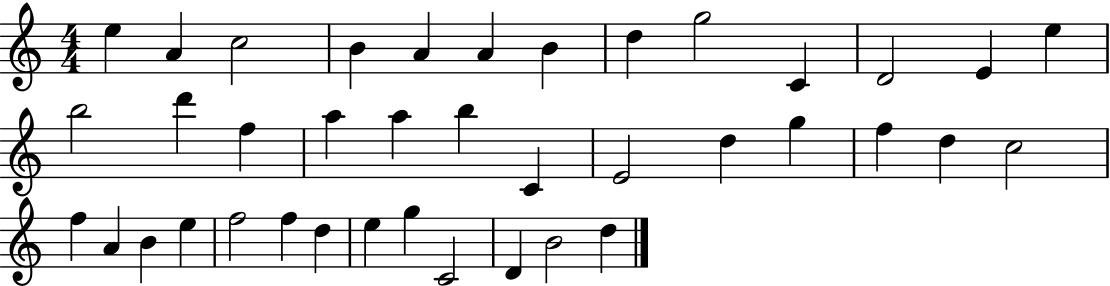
E5/q A4/q C5/h B4/q A4/q A4/q B4/q D5/q G5/h C4/q D4/h E4/q E5/q B5/h D6/q F5/q A5/q A5/q B5/q C4/q E4/h D5/q G5/q F5/q D5/q C5/h F5/q A4/q B4/q E5/q F5/h F5/q D5/q E5/q G5/q C4/h D4/q B4/h D5/q